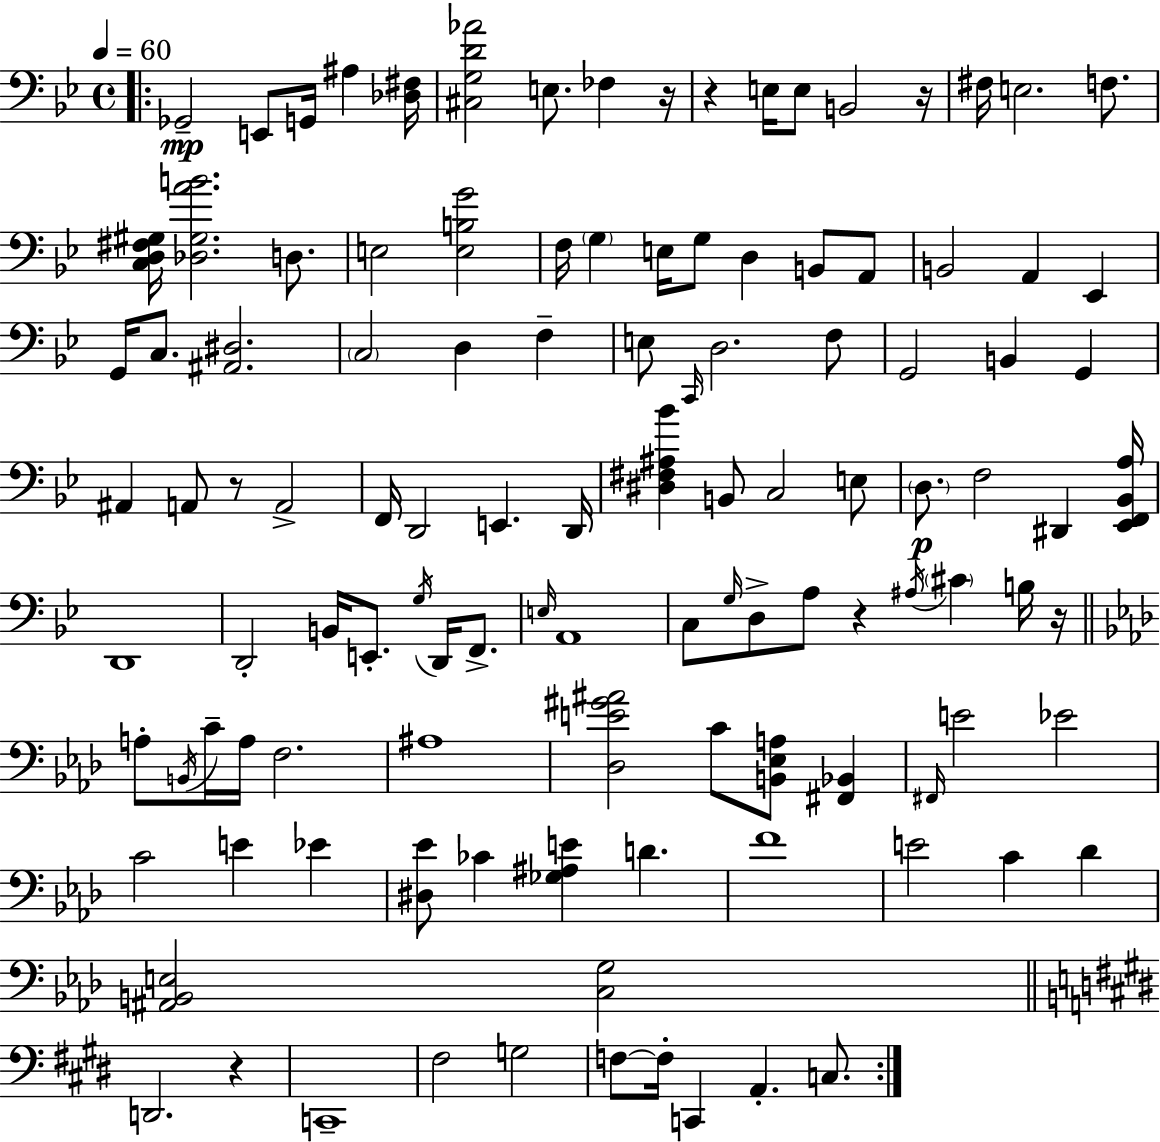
Gb2/h E2/e G2/s A#3/q [Db3,F#3]/s [C#3,G3,D4,Ab4]/h E3/e. Fb3/q R/s R/q E3/s E3/e B2/h R/s F#3/s E3/h. F3/e. [C3,D3,F#3,G#3]/s [Db3,G#3,A4,B4]/h. D3/e. E3/h [E3,B3,G4]/h F3/s G3/q E3/s G3/e D3/q B2/e A2/e B2/h A2/q Eb2/q G2/s C3/e. [A#2,D#3]/h. C3/h D3/q F3/q E3/e {C2/s} D3/h. F3/e G2/h B2/q G2/q A#2/q A2/e R/e A2/h F2/s D2/h E2/q. D2/s [D#3,F#3,A#3,Bb4]/q B2/e C3/h E3/e D3/e. F3/h D#2/q [Eb2,F2,Bb2,A3]/s D2/w D2/h B2/s E2/e. {G3/s} D2/s F2/e. {E3/s} A2/w C3/e {G3/s} D3/e A3/e R/q {A#3/s} C#4/q B3/s R/s A3/e {B2/s} C4/s A3/s F3/h. A#3/w [Db3,E4,G#4,A#4]/h C4/e [B2,Eb3,A3]/e [F#2,Bb2]/q {F#2/s} E4/h Eb4/h C4/h E4/q Eb4/q [D#3,Eb4]/e Cb4/q [Gb3,A#3,E4]/q D4/q. F4/w E4/h C4/q Db4/q [A#2,B2,E3]/h [C3,G3]/h D2/h. R/q C2/w F#3/h G3/h F3/e F3/s C2/q A2/q. C3/e.